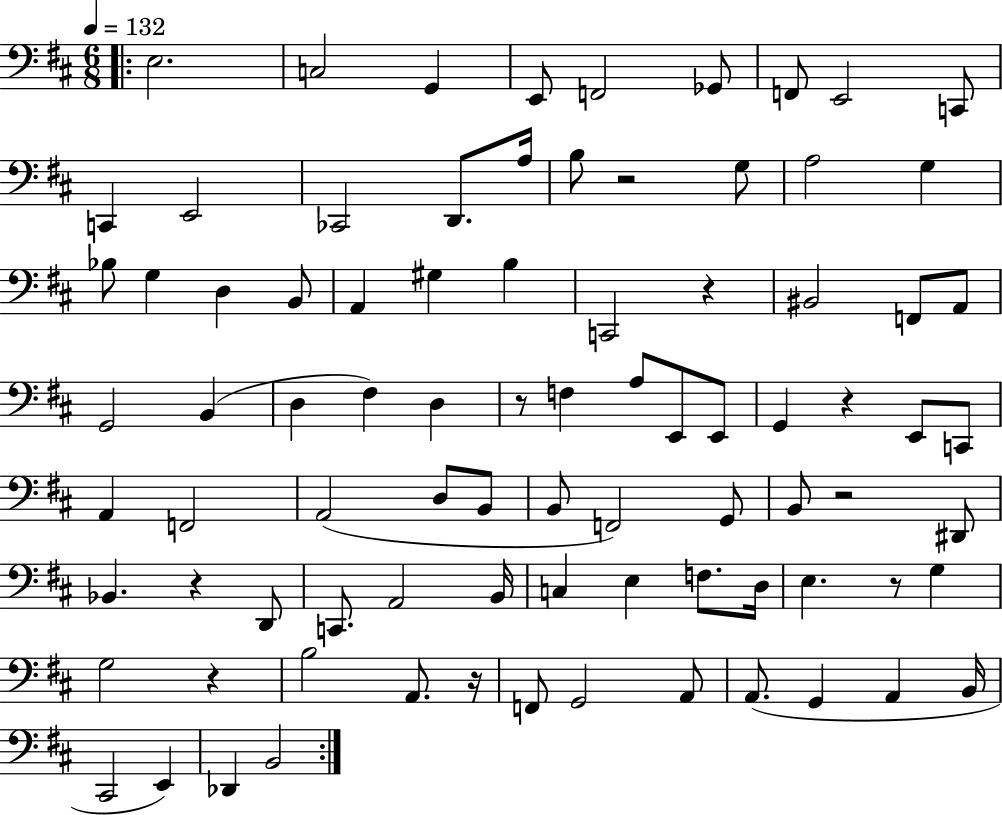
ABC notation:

X:1
T:
M:6/8
L:1/8
Q:1/4=132
K:D clef=bass
|: E,6 | =C,4 G,,2 | E,, =F,,4 _G,, | =F,, E,,4 =C,, |
=C,,2 E,,4 | _C,,4 D,,3/2 A,/2 | B, z4 G, | A,4 G,2 |
_B, G,2 D,2 =B,, | A,,2 ^G,2 B,2 | =C,,4 z2 | ^B,,4 =F,, A,, |
G,,4 (B,,2 | D,2 F,2) D,2 | z =F,2 A, E,, E,, | G,,2 z2 E,, =C,, |
A,,2 =F,,4 | (A,,4 D, B,, | B,, =F,,4) G,, | B,, z4 ^D,, |
_B,,3 z2 D,, | =C,,3/2 A,,4 B,,/2 | =C,2 E,2 =F,3/2 D,/2 | E,3 z G,2 |
G,4 z2 | B,4 A,,3/2 z/2 | =F,, G,,4 A,, | (A,,3/2 G,,2 A,,2 B,,/2 |
C,,4 E,,2) | _D,,2 B,,4 :|